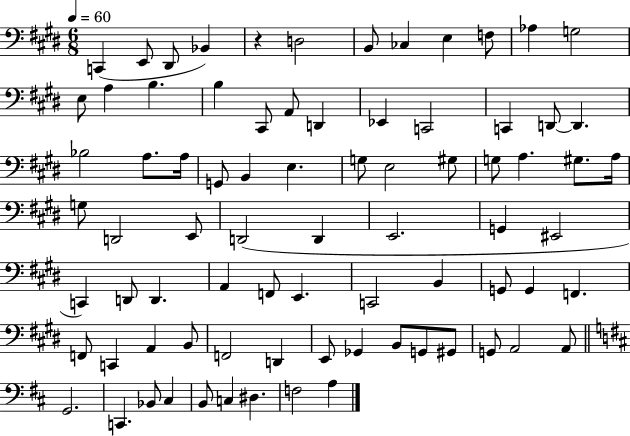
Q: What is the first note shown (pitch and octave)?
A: C2